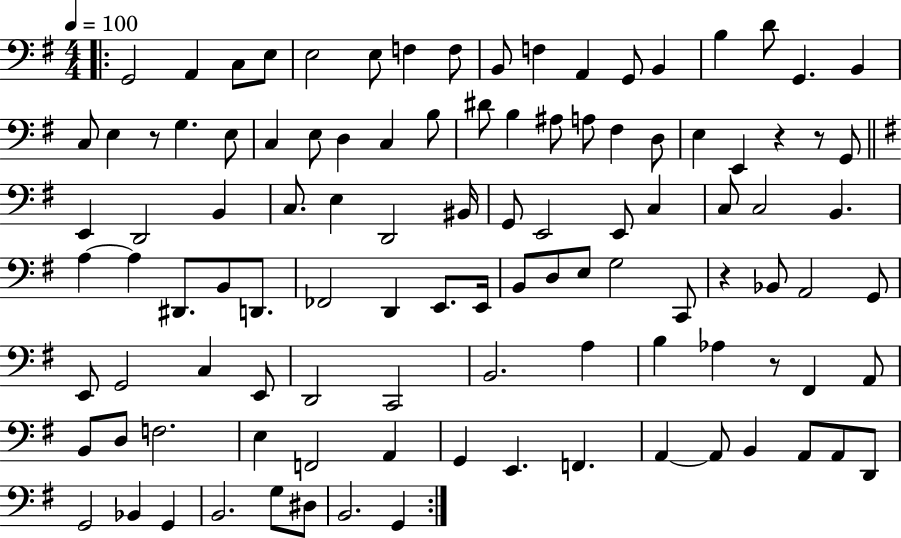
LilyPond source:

{
  \clef bass
  \numericTimeSignature
  \time 4/4
  \key g \major
  \tempo 4 = 100
  \repeat volta 2 { \bar ".|:" g,2 a,4 c8 e8 | e2 e8 f4 f8 | b,8 f4 a,4 g,8 b,4 | b4 d'8 g,4. b,4 | \break c8 e4 r8 g4. e8 | c4 e8 d4 c4 b8 | dis'8 b4 ais8 a8 fis4 d8 | e4 e,4 r4 r8 g,8 | \break \bar "||" \break \key e \minor e,4 d,2 b,4 | c8. e4 d,2 bis,16 | g,8 e,2 e,8 c4 | c8 c2 b,4. | \break a4~ a4 dis,8. b,8 d,8. | fes,2 d,4 e,8. e,16 | b,8 d8 e8 g2 c,8 | r4 bes,8 a,2 g,8 | \break e,8 g,2 c4 e,8 | d,2 c,2 | b,2. a4 | b4 aes4 r8 fis,4 a,8 | \break b,8 d8 f2. | e4 f,2 a,4 | g,4 e,4. f,4. | a,4~ a,8 b,4 a,8 a,8 d,8 | \break g,2 bes,4 g,4 | b,2. g8 dis8 | b,2. g,4 | }
}